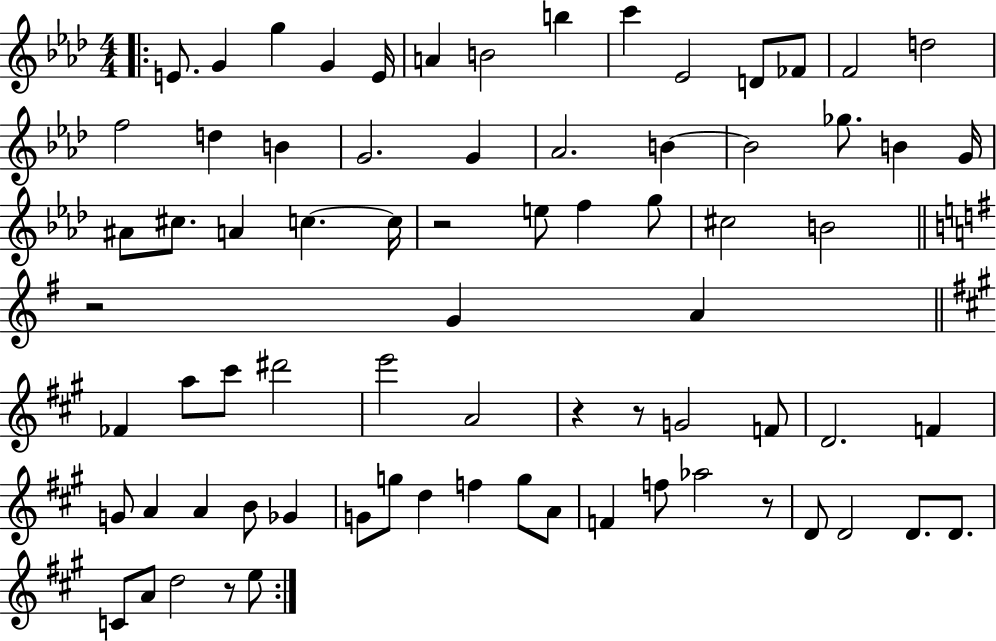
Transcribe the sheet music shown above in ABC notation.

X:1
T:
M:4/4
L:1/8
K:Ab
|: =E3/2 G2 g2 G2 =E/2 | =A2 =B4 =b2 | c'2 E4 =D _F | F4 =d4 |
f4 =d2 =B2 | G6 G2 | A6 =B2- | =B4 _g3/2 =B2 =G/2 |
^A ^c3/2 =A2 =c3- =c/2 | z4 =e f2 g | ^c4 =B4 ||
K:G
z4 G2 A2 ||
K:A
_F2 a c' ^d'4 | e'4 A4 | z2 z =G4 =F | D6 =F2 |
=G A2 A2 B _G2 | =G =g d2 =f2 =g A | =F2 =f _a4 z | D D4 D3/2 D3/2 |
=C A d4 z e :|